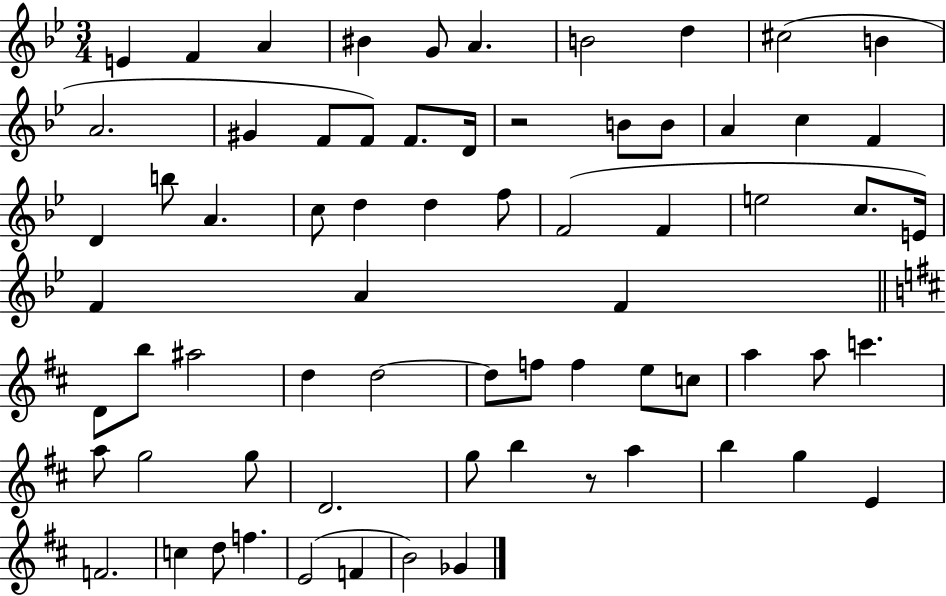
{
  \clef treble
  \numericTimeSignature
  \time 3/4
  \key bes \major
  e'4 f'4 a'4 | bis'4 g'8 a'4. | b'2 d''4 | cis''2( b'4 | \break a'2. | gis'4 f'8 f'8) f'8. d'16 | r2 b'8 b'8 | a'4 c''4 f'4 | \break d'4 b''8 a'4. | c''8 d''4 d''4 f''8 | f'2( f'4 | e''2 c''8. e'16) | \break f'4 a'4 f'4 | \bar "||" \break \key d \major d'8 b''8 ais''2 | d''4 d''2~ | d''8 f''8 f''4 e''8 c''8 | a''4 a''8 c'''4. | \break a''8 g''2 g''8 | d'2. | g''8 b''4 r8 a''4 | b''4 g''4 e'4 | \break f'2. | c''4 d''8 f''4. | e'2( f'4 | b'2) ges'4 | \break \bar "|."
}